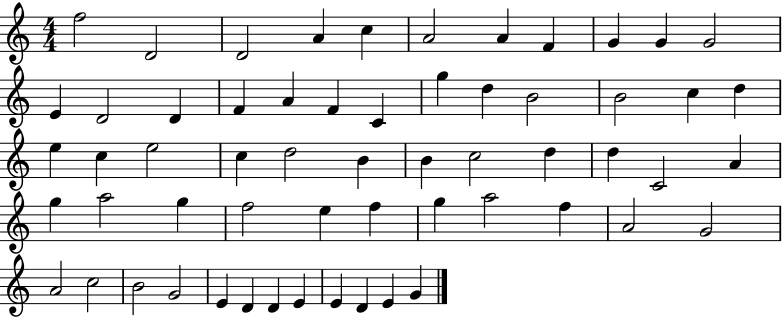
X:1
T:
M:4/4
L:1/8
K:C
f4 D4 | D4 A2 c2 | A4 A2 F2 | G2 G2 G4 |
E2 D4 D2 | F2 A2 F2 C2 | g2 d2 B4 | B4 c2 d2 |
e2 c2 e4 | c2 d4 B2 | B2 c4 d2 | d2 C4 A2 |
g2 a4 g2 | f4 e2 f2 | g2 a4 f2 | A4 G4 |
A4 c4 | B4 G4 | E2 D2 D2 E2 | E2 D2 E2 G2 |]